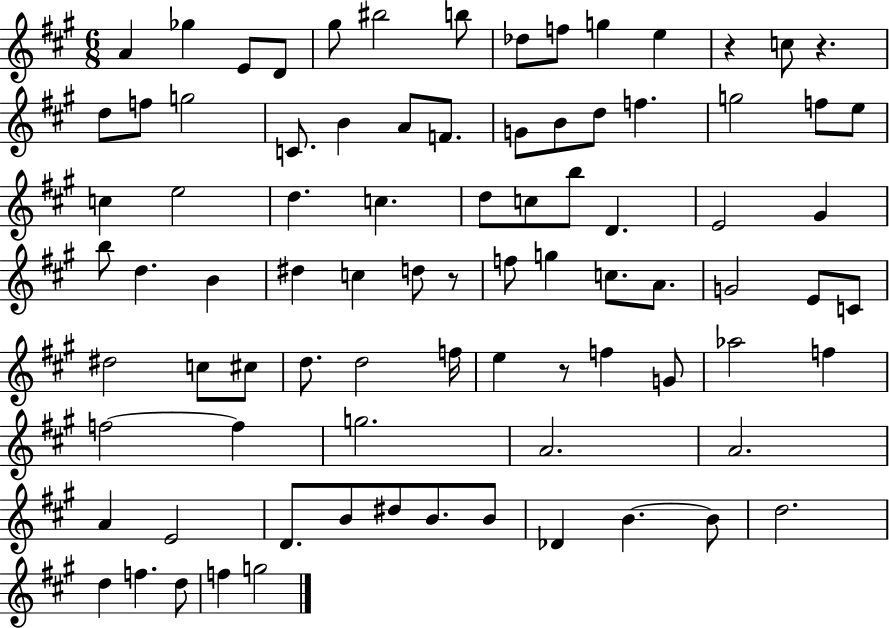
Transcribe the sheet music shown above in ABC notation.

X:1
T:
M:6/8
L:1/8
K:A
A2 _g2 E D | g ^b4 =b | _d =f =g2 e2 | z2 =c z3 |
d =f =g4 | =C3/2 B2 A =F3/2 | =G B d =f3 | =g4 =f e |
=c2 e4 | d3 =c3 | d =c b D3 | E4 G2 |
b d3 B2 | ^d2 =c2 =d z | =f =g2 =c3/2 A3/2 | =G4 E =C |
^d4 =c ^c | d3/2 d4 =f/2 | e2 z =f2 =G | _a4 =f2 |
=f4- =f2 | =g6 | A6 | A6 |
A2 E4 | D3/2 B ^d B3/2 B | _D2 B3- B | d6 |
d2 =f3 d | =f2 =g4 |]